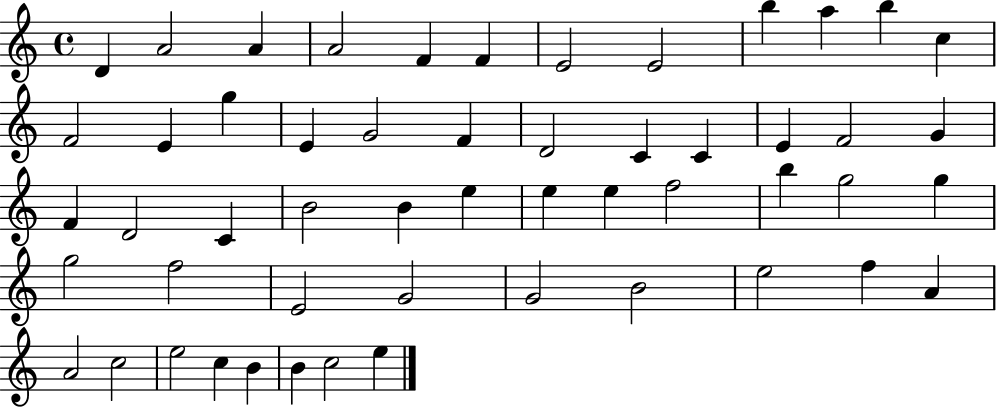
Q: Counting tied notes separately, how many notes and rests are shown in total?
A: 53